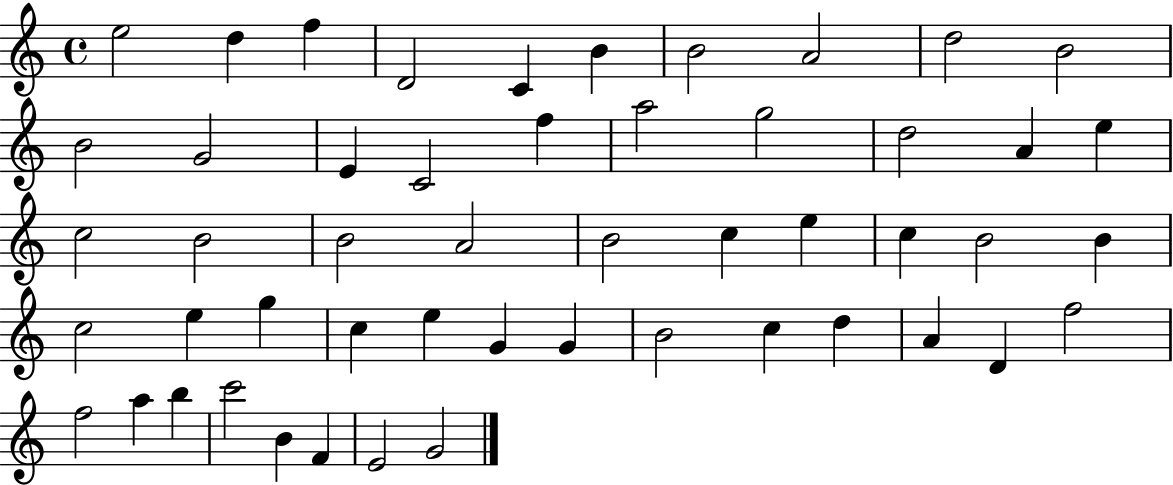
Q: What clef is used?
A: treble